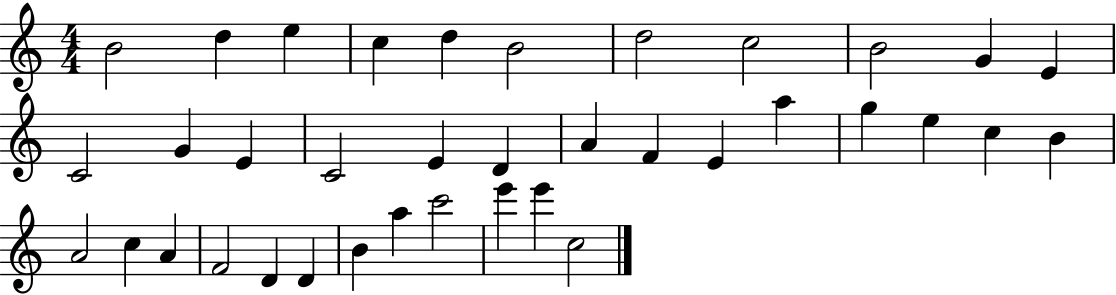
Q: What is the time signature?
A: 4/4